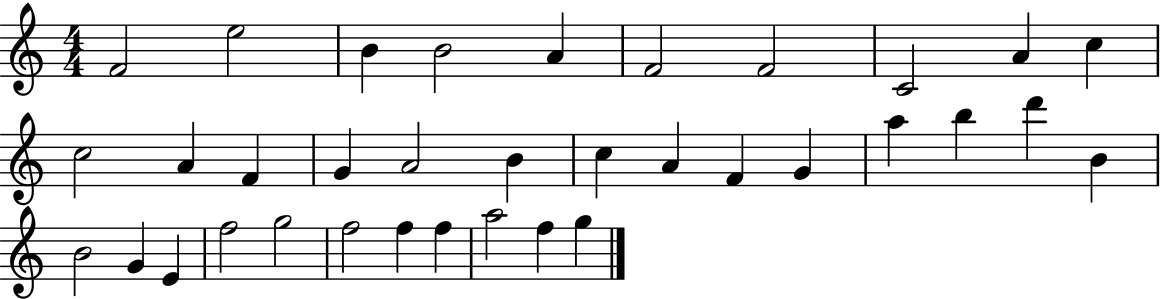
{
  \clef treble
  \numericTimeSignature
  \time 4/4
  \key c \major
  f'2 e''2 | b'4 b'2 a'4 | f'2 f'2 | c'2 a'4 c''4 | \break c''2 a'4 f'4 | g'4 a'2 b'4 | c''4 a'4 f'4 g'4 | a''4 b''4 d'''4 b'4 | \break b'2 g'4 e'4 | f''2 g''2 | f''2 f''4 f''4 | a''2 f''4 g''4 | \break \bar "|."
}